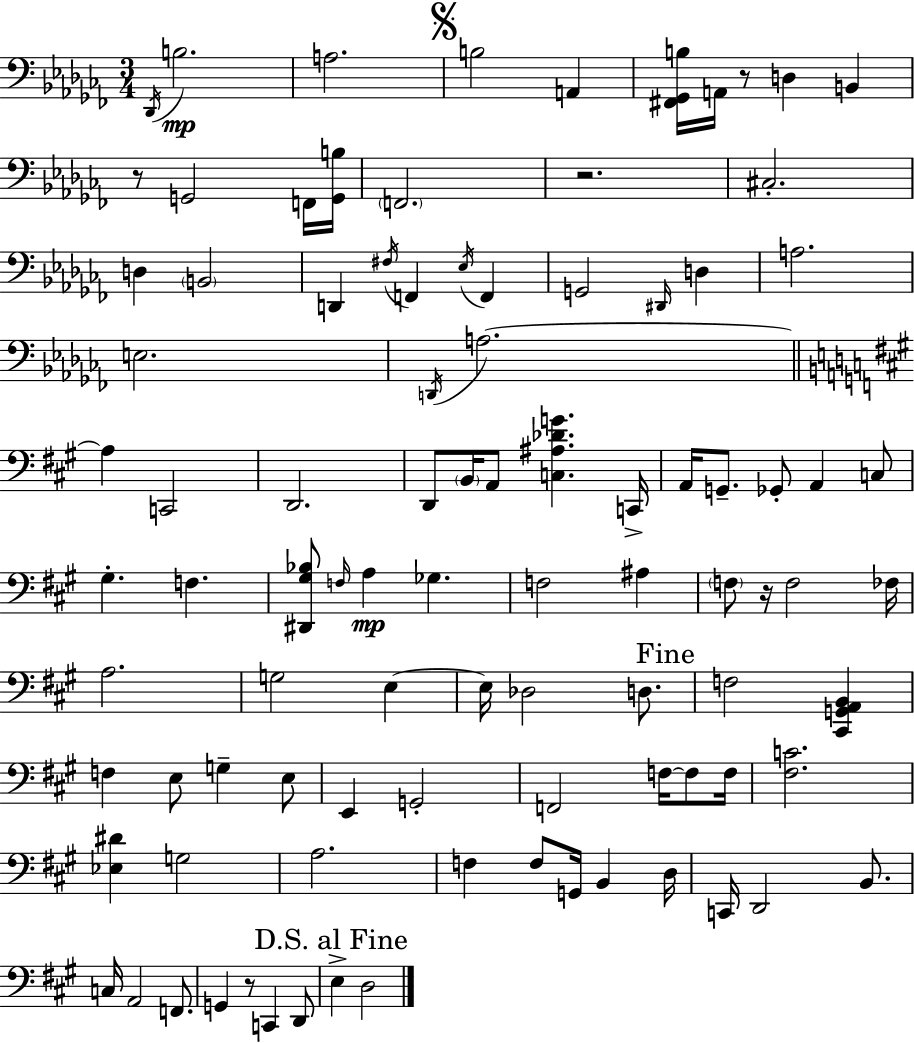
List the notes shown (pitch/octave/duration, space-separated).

{Db2/s} B3/h. A3/h. B3/h A2/q [F#2,Gb2,B3]/s A2/s R/e D3/q B2/q R/e G2/h F2/s [G2,B3]/s F2/h. R/h. C#3/h. D3/q B2/h D2/q {F#3/s} F2/q {Eb3/s} F2/q G2/h {D#2/s} D3/q A3/h. E3/h. {D2/s} A3/h. A3/q C2/h D2/h. D2/e B2/s A2/e [C3,A#3,Db4,G4]/q. C2/s A2/s G2/e. Gb2/e A2/q C3/e G#3/q. F3/q. [D#2,G#3,Bb3]/e {F3/s} A3/q Gb3/q. F3/h A#3/q F3/e R/s F3/h Fb3/s A3/h. G3/h E3/q E3/s Db3/h D3/e. F3/h [C#2,G2,A2,B2]/q F3/q E3/e G3/q E3/e E2/q G2/h F2/h F3/s F3/e F3/s [F#3,C4]/h. [Eb3,D#4]/q G3/h A3/h. F3/q F3/e G2/s B2/q D3/s C2/s D2/h B2/e. C3/s A2/h F2/e. G2/q R/e C2/q D2/e E3/q D3/h